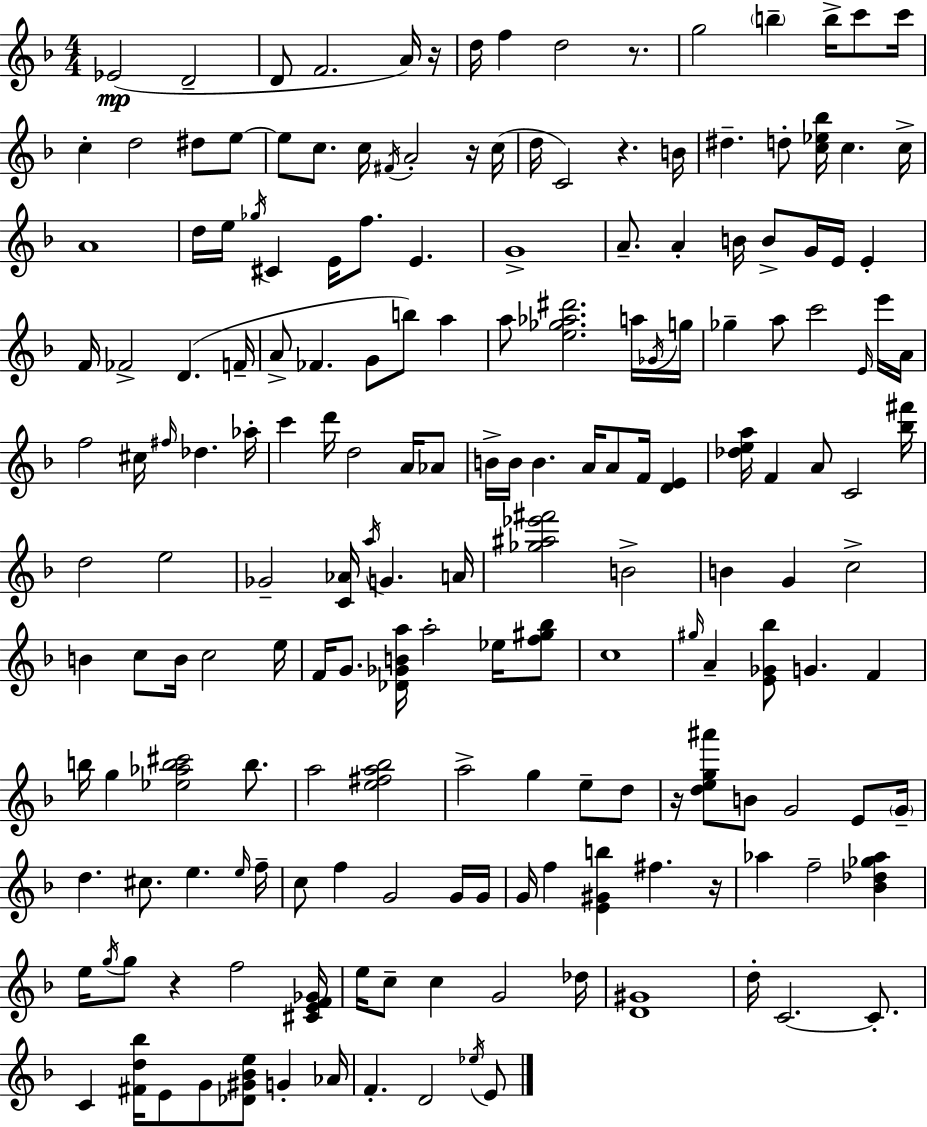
{
  \clef treble
  \numericTimeSignature
  \time 4/4
  \key f \major
  ees'2(\mp d'2-- | d'8 f'2. a'16) r16 | d''16 f''4 d''2 r8. | g''2 \parenthesize b''4-- b''16-> c'''8 c'''16 | \break c''4-. d''2 dis''8 e''8~ | e''8 c''8. c''16 \acciaccatura { fis'16 } a'2-. r16 c''16( | d''16 c'2) r4. b'16 | dis''4.-- d''8-. <c'' ees'' bes''>16 c''4. c''16-> | \break a'1 | d''16 e''16 \acciaccatura { ges''16 } cis'4 e'16 f''8. e'4. | g'1-> | a'8.-- a'4-. b'16 b'8-> g'16 e'16 e'4-. | \break f'16 fes'2-> d'4.( f'16-- | a'8-> fes'4. g'8 b''8) a''4 | a''8 <e'' ges'' aes'' dis'''>2. a''16 \acciaccatura { ges'16 } g''16 | ges''4-- a''8 c'''2 \grace { e'16 } e'''16 a'16 | \break f''2 cis''16 \grace { fis''16 } des''4. aes''16-. | c'''4 d'''16 d''2 a'16 aes'8 | b'16-> b'16 b'4. a'16 a'8 f'16 <d' e'>4 | <des'' e'' a''>16 f'4 a'8 c'2 <bes'' fis'''>16 | \break d''2 e''2 | ges'2-- <c' aes'>16 \acciaccatura { a''16 } g'4. a'16 | <ges'' ais'' ees''' fis'''>2 b'2-> | b'4 g'4 c''2-> | \break b'4 c''8 b'16 c''2 e''16 | f'16 g'8. <des' ges' b' a''>16 a''2-. ees''16 <f'' gis'' bes''>8 | c''1 | \grace { gis''16 } a'4-- <e' ges' bes''>8 g'4. f'4 | \break b''16 g''4 <ees'' aes'' b'' cis'''>2 b''8. | a''2 <e'' fis'' a'' bes''>2 | a''2-> g''4 e''8-- d''8 | r16 <d'' e'' g'' ais'''>8 b'8 g'2 e'8 \parenthesize g'16-- | \break d''4. cis''8. e''4. \grace { e''16 } f''16-- | c''8 f''4 g'2 g'16 g'16 | g'16 f''4 <e' gis' b''>4 fis''4. r16 | aes''4 f''2-- <bes' des'' ges'' aes''>4 | \break e''16 \acciaccatura { g''16 } g''8 r4 f''2 <cis' e' f' ges'>16 | e''16 c''8-- c''4 g'2 des''16 | <d' gis'>1 | d''16-. c'2.~ c'8.-. | \break c'4 <fis' d'' bes''>16 e'8 g'8 <des' gis' bes' e''>8 g'4-. aes'16 | f'4.-. d'2 \acciaccatura { ees''16 } e'8 | \bar "|."
}